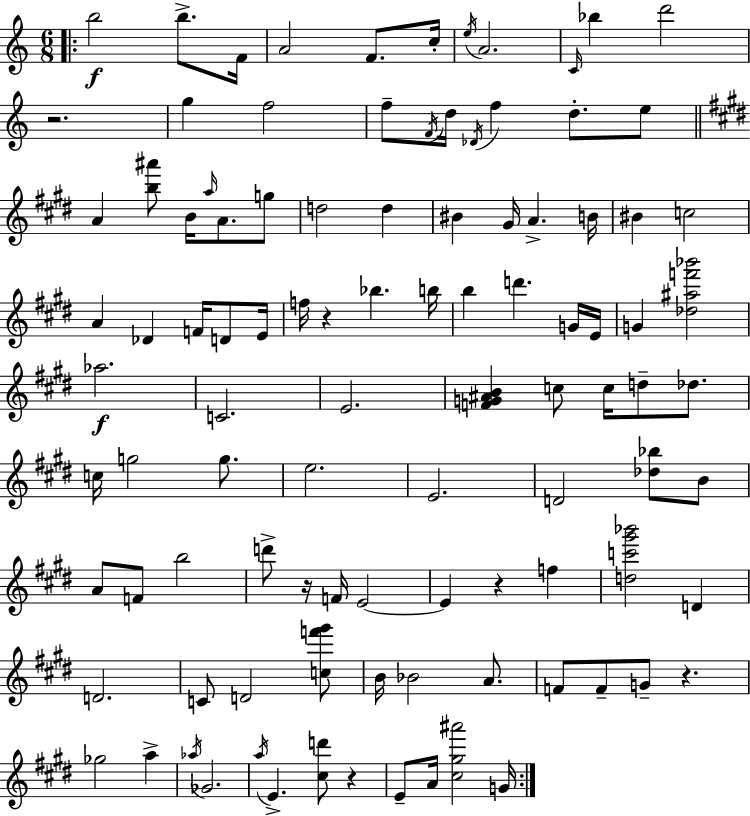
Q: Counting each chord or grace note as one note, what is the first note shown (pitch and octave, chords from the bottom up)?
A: B5